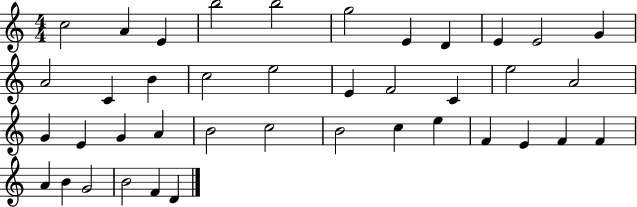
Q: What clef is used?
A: treble